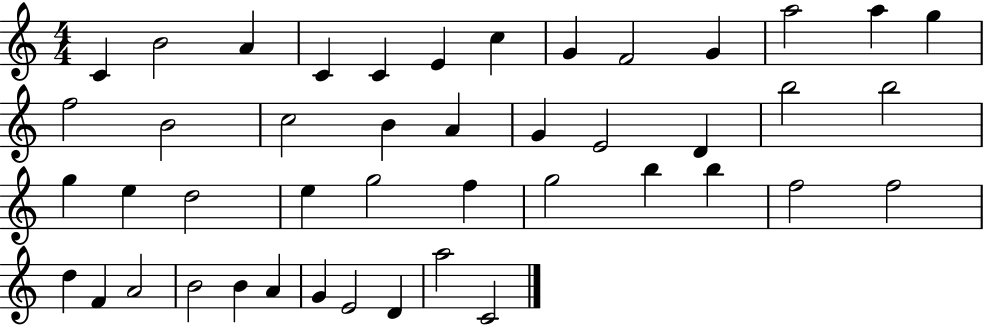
X:1
T:
M:4/4
L:1/8
K:C
C2 B4 A2 | C2 C2 E2 c2 | G2 F4 G2 | a4 a2 g2 |
f4 B4 | c4 B2 A2 | G2 E4 D2 | b4 b4 |
g2 e2 d4 | e2 g4 f2 | g4 b2 b2 | f4 f4 |
d2 F2 A4 | B4 B2 A2 | G2 E4 D2 | a4 C4 |]